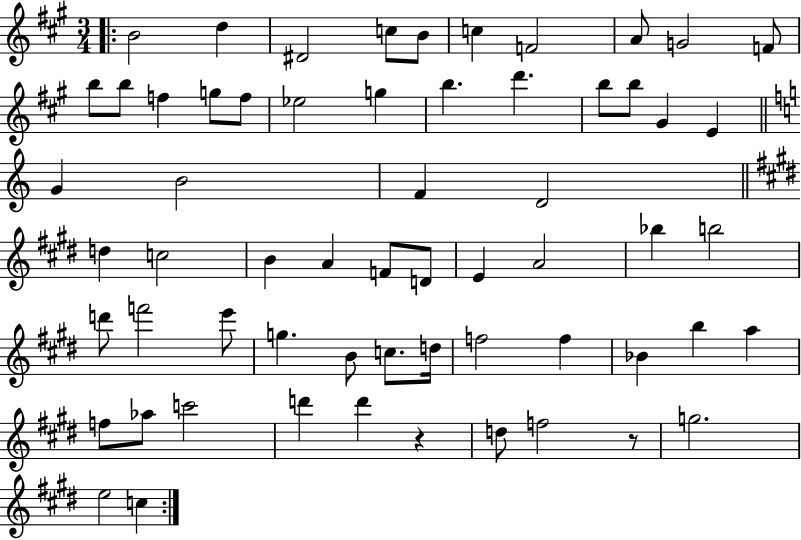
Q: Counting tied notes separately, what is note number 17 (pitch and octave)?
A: G5